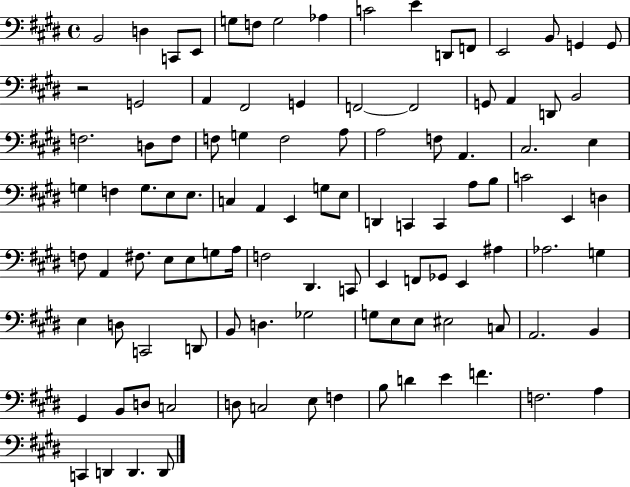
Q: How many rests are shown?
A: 1